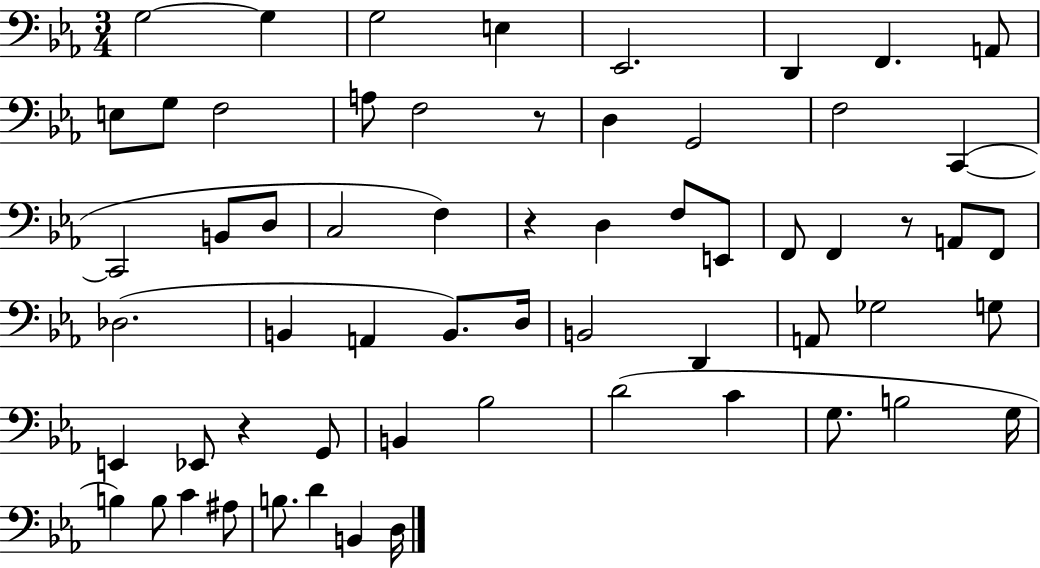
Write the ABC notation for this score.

X:1
T:
M:3/4
L:1/8
K:Eb clef=bass
G,4- G,2 | G,4 =E,2 | E,,6 | D,,2 F,,3 =A,, |
=E, G, F,4 | =A, F,4 z | D,2 G,,4 | F,4 (C,,2- |
C,,4 =B,, D, | C,4 F,2) | z2 D,2 F, =E,, | F,, F,,2 z =A,, F,, |
(_D,6 | =B,,2 =A,,2 =B,,3/2) D,/2 | =B,,4 D,,2 | =A,, _G,4 =G, |
=E,,2 _E,, z2 G,, | =B,,2 _B,4 | (D4 C2 | G,3/2 =B,4 G,/2 |
=B,2) =B, C2 ^A, | =B,3/2 D2 =B,,2 D,/2 |]